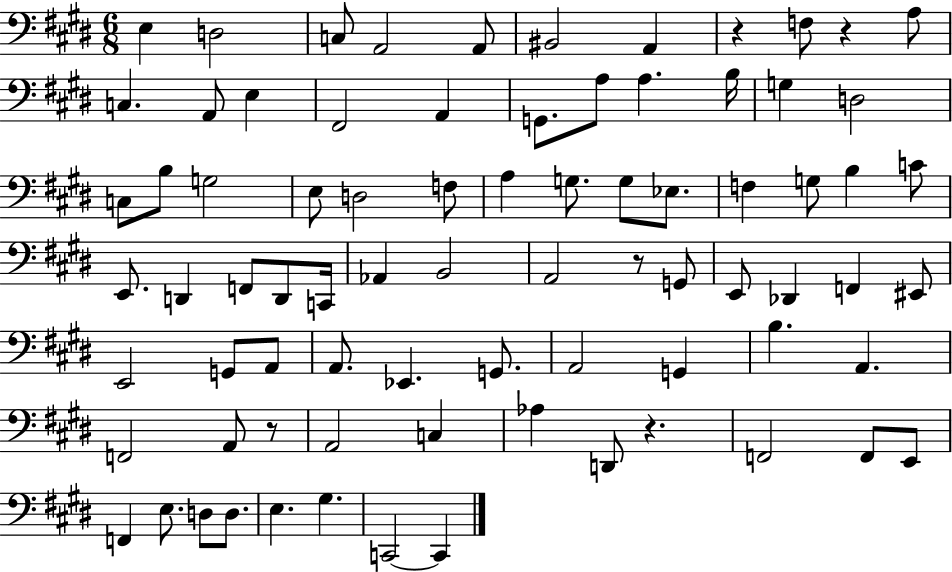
X:1
T:
M:6/8
L:1/8
K:E clef=bass
E,2 =D,4 | =C, A,,4 A,, | ^B,,4 A,,2 | z2 =F, z2 A, |
=C,3 A,, E,2 | F,,4 A,,2 | =G,,3/2 A, A,3 B,/2 | =G,2 =D,4 |
=C, B, =G,4 | E, =D,4 =F, | A,2 =G,3/2 =G, _E,3/2 | =F,2 =G, B,2 =C |
E,,3/2 =D,,2 =F,, =D,, =C,,/2 | _A,,2 B,,4 | A,,4 z =G,, | E,, _D,,2 =F,,2 ^E,, |
E,,4 =G,, A,, | A,,3/2 _E,,3 =G,,3/2 | A,,4 =G,,2 | B,3 A,,3 |
=F,,4 A,, z | A,,4 =C,2 | _A,2 =D,, z3 | =F,,4 =F,, E,, |
=F,,2 E,3/2 =D, =D,3/2 | E,3 G,3 | =C,,4- =C,,2 |]